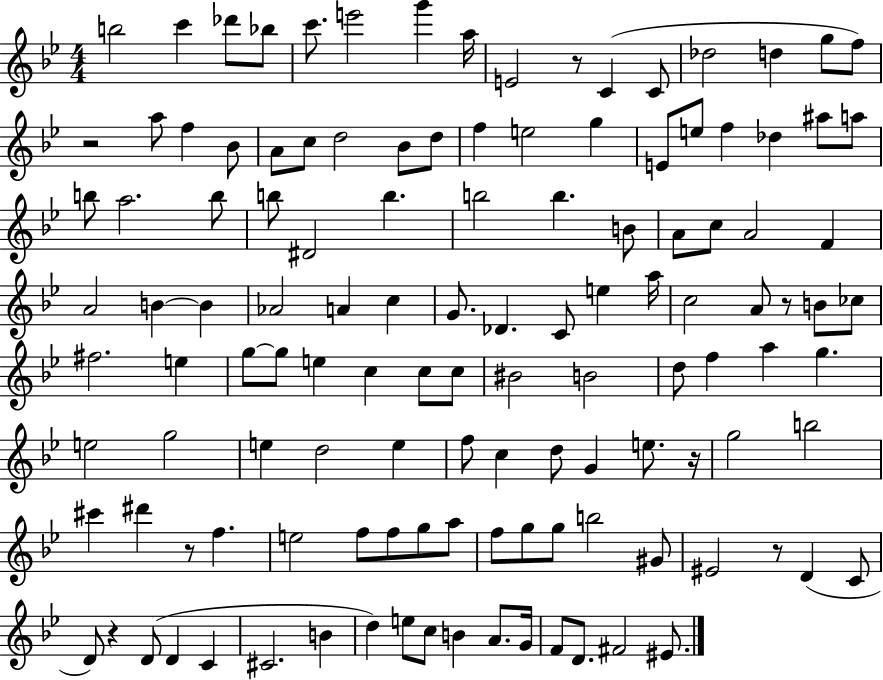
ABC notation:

X:1
T:
M:4/4
L:1/8
K:Bb
=b4 c'2 _d' _b | c'3/2 =e'4 g'2 a/2 | =E4 z (C2 C | _d4 =d2 g f) |
z4 a f2 B | A c d4 B d | f2 =e4 g2 | =E =e f2 _d2 ^a =a |
=b a6 =b | =b ^D4 =b3 | =b4 =b3 =B | A c A4 F2 |
A4 =B2- =B2 | _A4 =A2 c2 | G3/2 _D3 C =e2 a/2 | c4 A z =B _c |
^f6 =e2 | g- g =e2 c2 c c | ^B4 =B4 | d f2 a2 g3 |
=e4 g4 | =e2 d4 =e2 | f c2 d G2 =e3/2 z/2 | g4 =b4 |
^c'2 ^d'2 z f3 | =e4 f f g a | f g g =b4 ^G | ^E4 z (D2 C |
D) z2 (D D2 C2 | ^C6 =B2 | d2) =e c =B2 A3/2 G/2 | F D3/2 ^F4 ^E3/2 |]